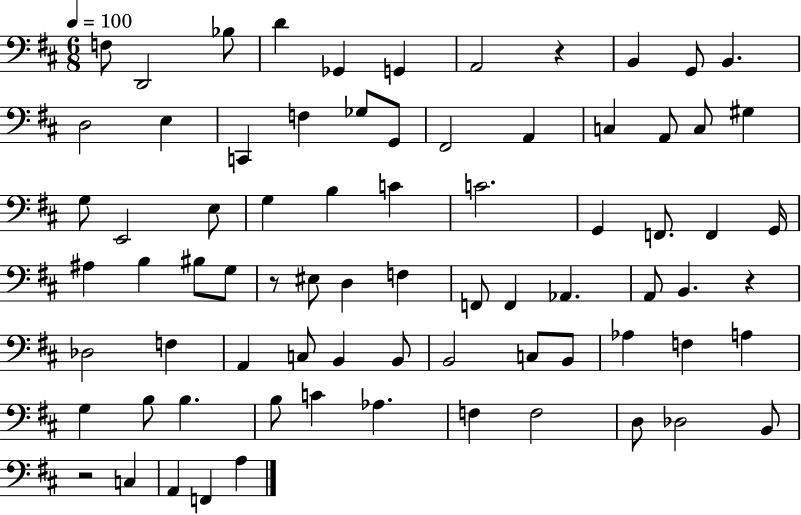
{
  \clef bass
  \numericTimeSignature
  \time 6/8
  \key d \major
  \tempo 4 = 100
  f8 d,2 bes8 | d'4 ges,4 g,4 | a,2 r4 | b,4 g,8 b,4. | \break d2 e4 | c,4 f4 ges8 g,8 | fis,2 a,4 | c4 a,8 c8 gis4 | \break g8 e,2 e8 | g4 b4 c'4 | c'2. | g,4 f,8. f,4 g,16 | \break ais4 b4 bis8 g8 | r8 eis8 d4 f4 | f,8 f,4 aes,4. | a,8 b,4. r4 | \break des2 f4 | a,4 c8 b,4 b,8 | b,2 c8 b,8 | aes4 f4 a4 | \break g4 b8 b4. | b8 c'4 aes4. | f4 f2 | d8 des2 b,8 | \break r2 c4 | a,4 f,4 a4 | \bar "|."
}